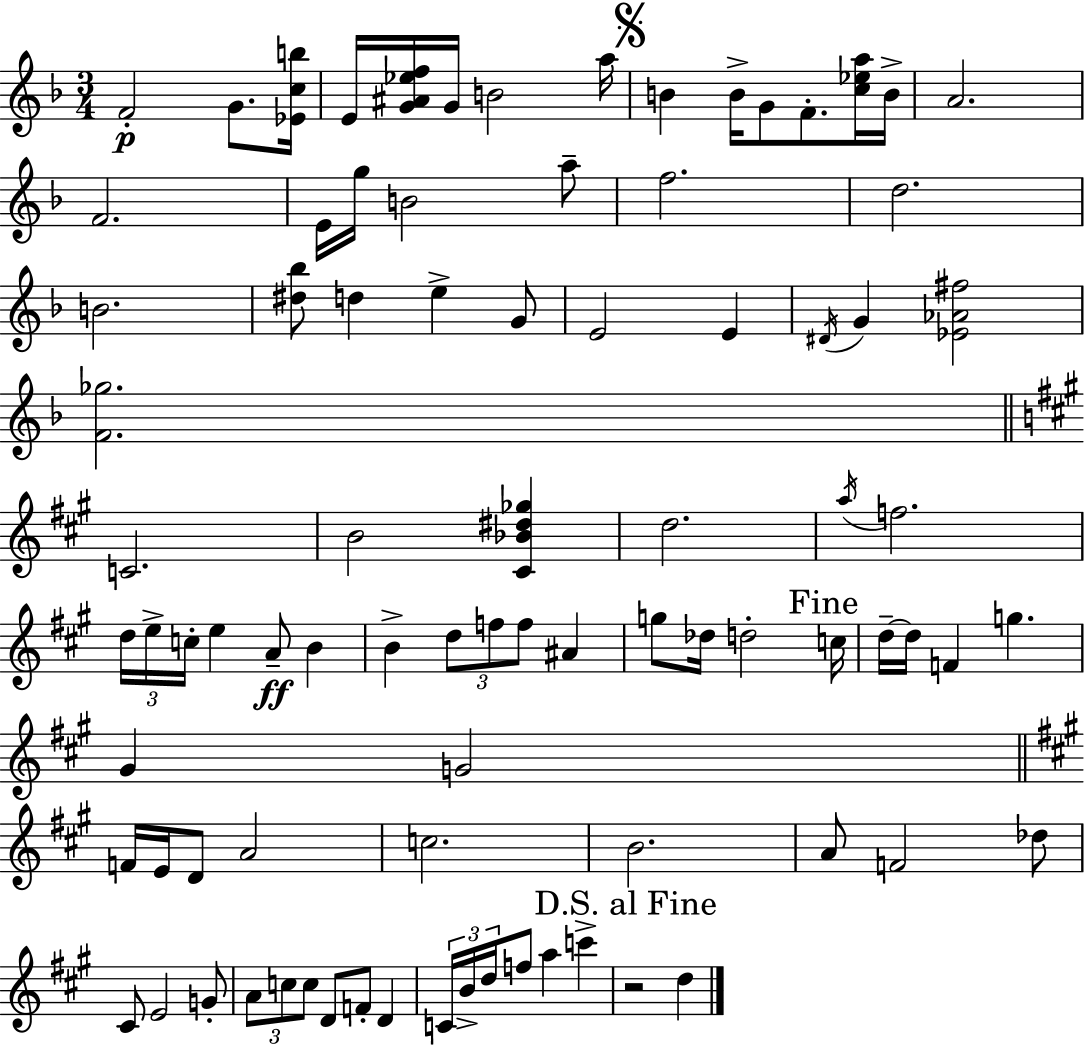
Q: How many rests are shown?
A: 1